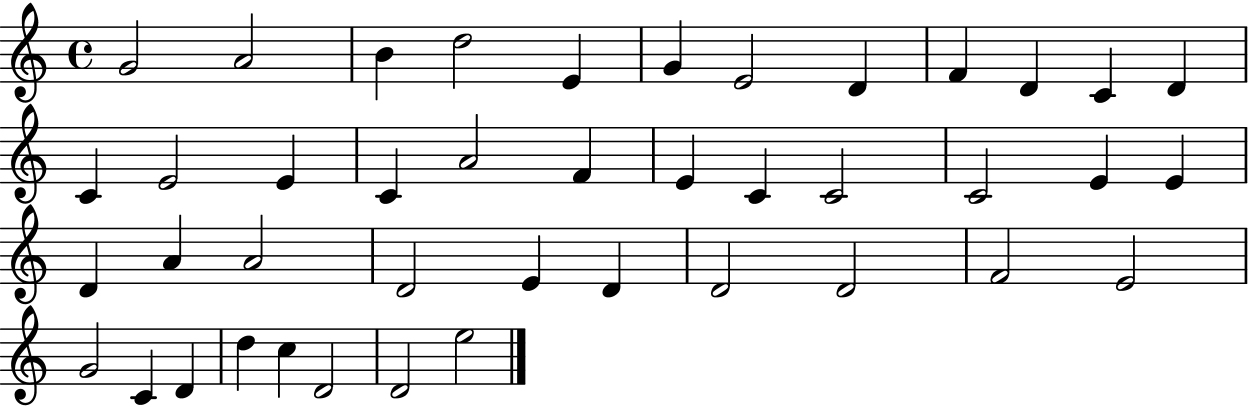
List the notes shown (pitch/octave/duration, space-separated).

G4/h A4/h B4/q D5/h E4/q G4/q E4/h D4/q F4/q D4/q C4/q D4/q C4/q E4/h E4/q C4/q A4/h F4/q E4/q C4/q C4/h C4/h E4/q E4/q D4/q A4/q A4/h D4/h E4/q D4/q D4/h D4/h F4/h E4/h G4/h C4/q D4/q D5/q C5/q D4/h D4/h E5/h